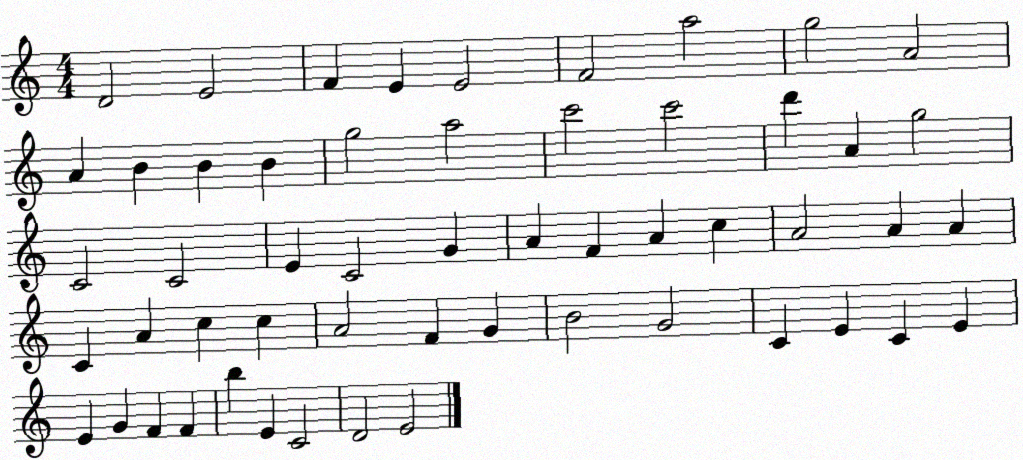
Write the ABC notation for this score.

X:1
T:
M:4/4
L:1/8
K:C
D4 E4 | F2 E2 E4 | F4 a4 | g4 A4 |
A2 B2 B2 B2 | g4 a4 | c'4 c'4 | d'2 A2 g4 |
C4 C4 | E2 C4 G2 | A2 F2 A2 c2 | A4 A2 A2 |
C2 A2 c2 c2 | A4 F2 G2 | B4 G4 | C2 E2 C2 E2 |
E2 G2 F2 F2 | b2 E2 C4 | D4 E4 |]